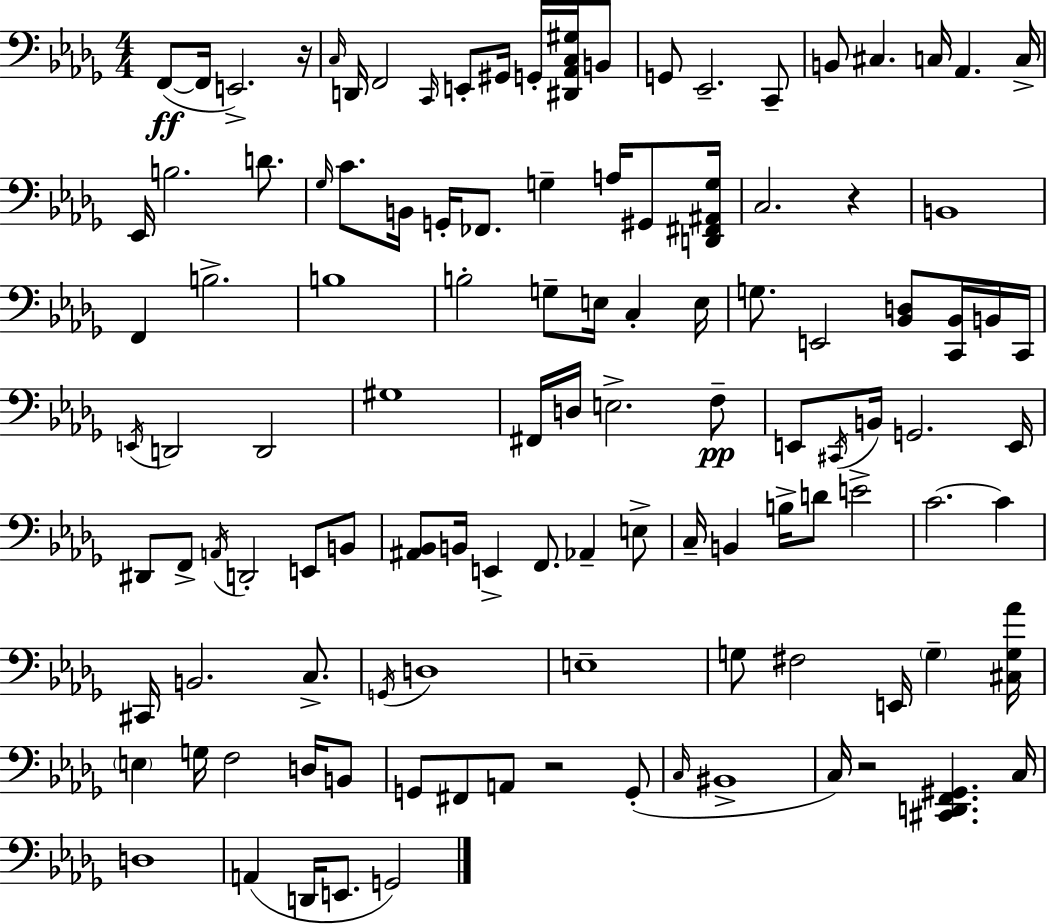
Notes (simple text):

F2/e F2/s E2/h. R/s {C3/s} D2/s F2/h {C2/s} E2/e G#2/s G2/s [D#2,Ab2,C3,G#3]/s B2/e G2/e Eb2/h. C2/e B2/e C#3/q. C3/s Ab2/q. C3/s Eb2/s B3/h. D4/e. {Gb3/s} C4/e. B2/s G2/s Fb2/e. G3/q A3/s G#2/e [D2,F#2,A#2,G3]/s C3/h. R/q B2/w F2/q B3/h. B3/w B3/h G3/e E3/s C3/q E3/s G3/e. E2/h [Bb2,D3]/e [C2,Bb2]/s B2/s C2/s {E2/s} D2/h D2/h G#3/w F#2/s D3/s E3/h. F3/e E2/e {C#2/s} B2/s G2/h. E2/s D#2/e F2/e {A2/s} D2/h E2/e B2/e [A#2,Bb2]/e B2/s E2/q F2/e. Ab2/q E3/e C3/s B2/q B3/s D4/e E4/h C4/h. C4/q C#2/s B2/h. C3/e. {G2/s} D3/w E3/w G3/e F#3/h E2/s G3/q [C#3,G3,Ab4]/s E3/q G3/s F3/h D3/s B2/e G2/e F#2/e A2/e R/h G2/e {C3/s} B#2/w C3/s R/h [C#2,D2,F2,G#2]/q. C3/s D3/w A2/q D2/s E2/e. G2/h